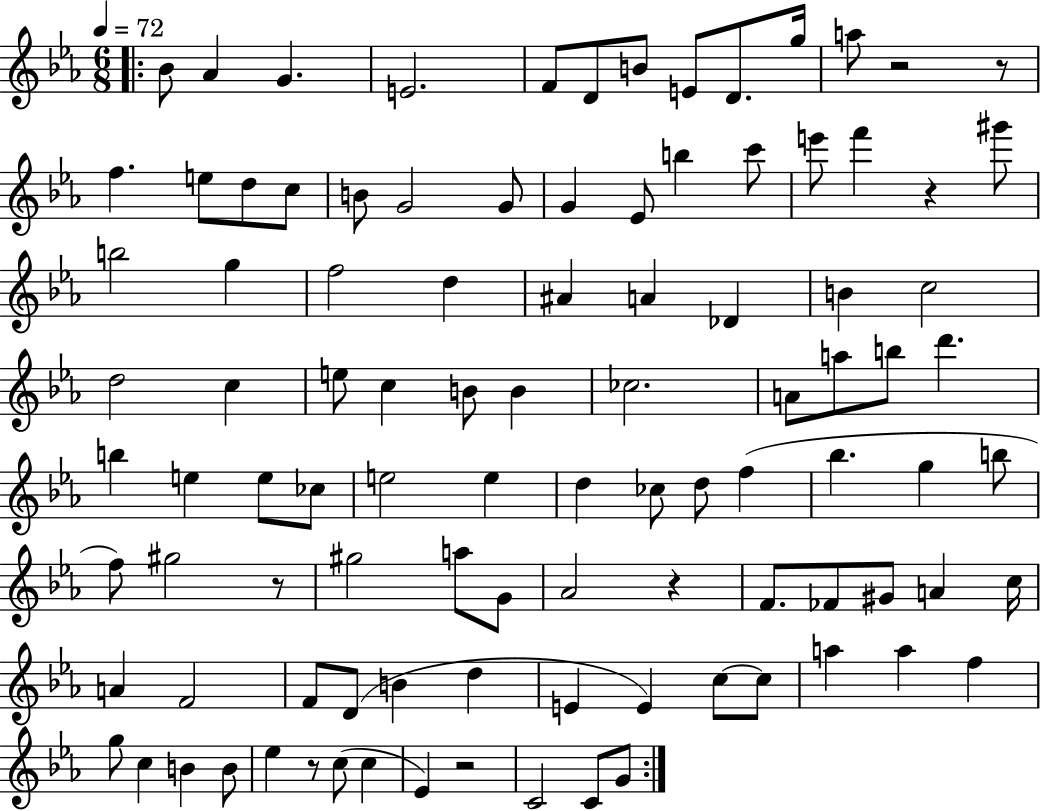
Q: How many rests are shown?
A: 7